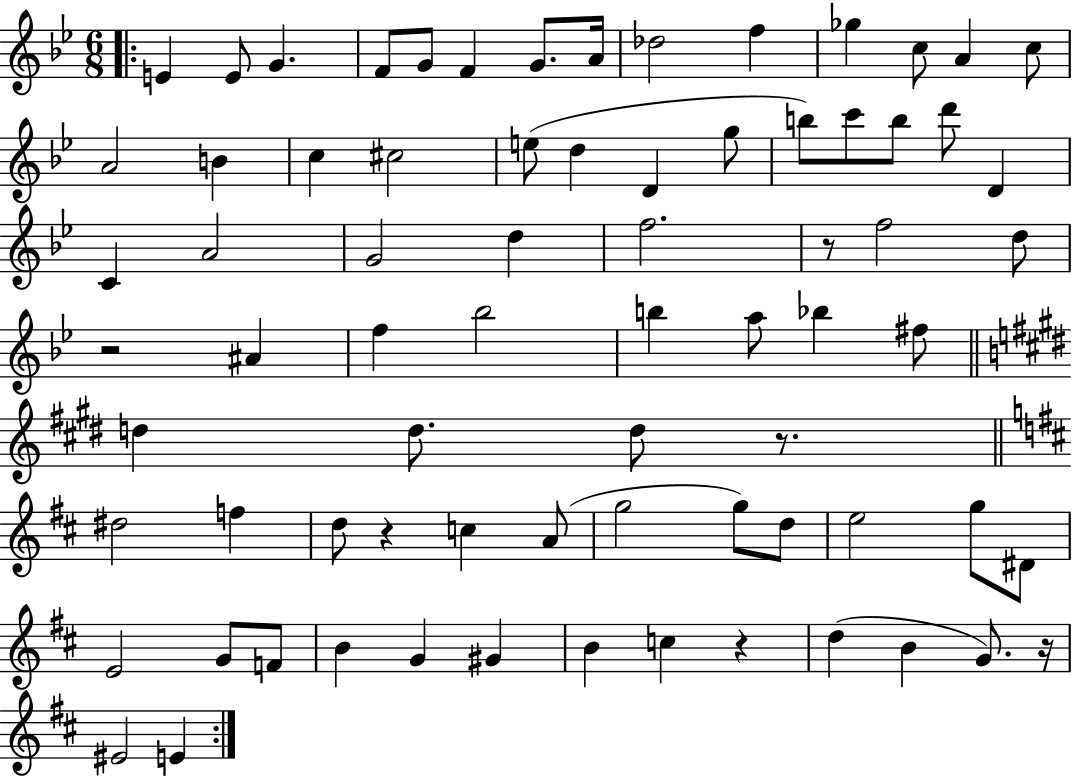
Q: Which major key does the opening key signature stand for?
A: Bb major